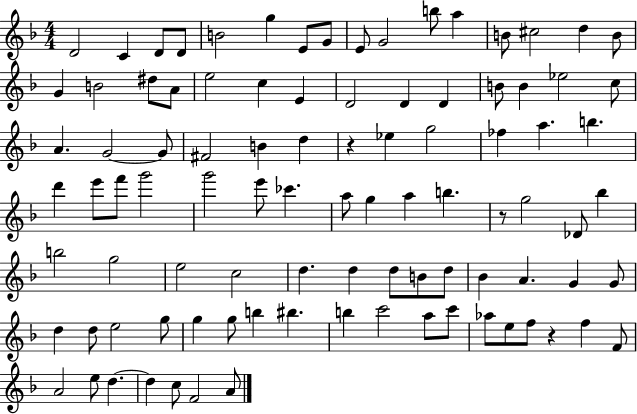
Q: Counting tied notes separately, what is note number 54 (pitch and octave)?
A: Db4